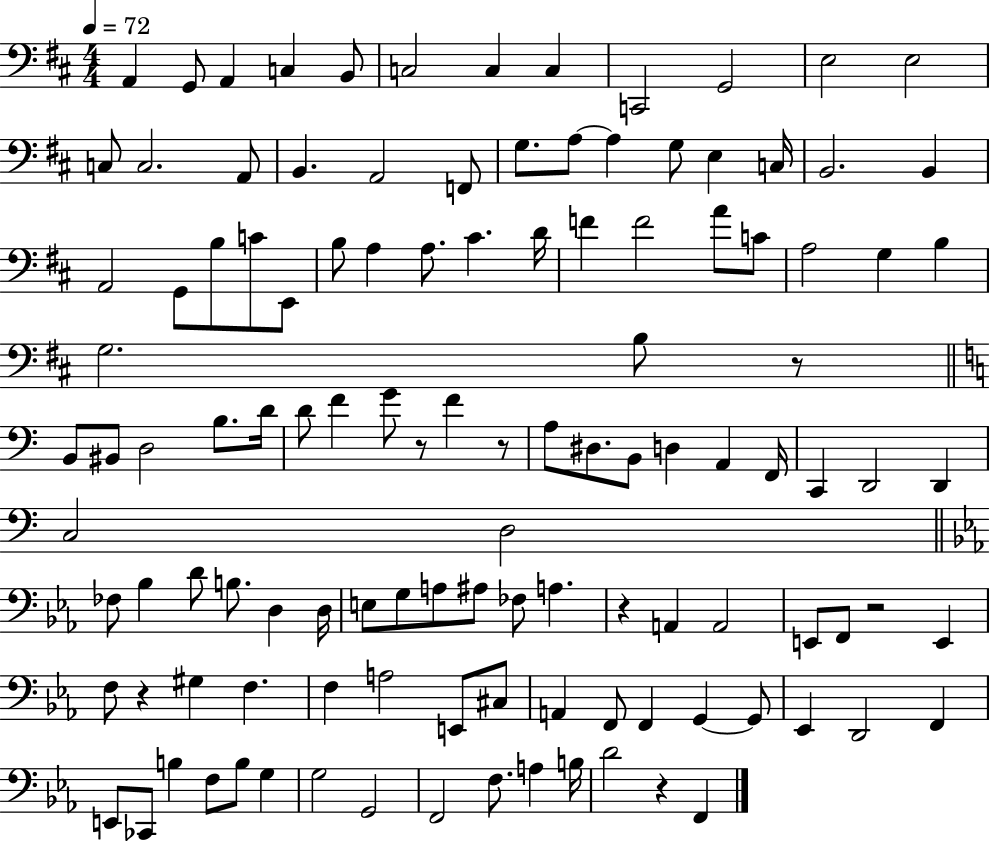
A2/q G2/e A2/q C3/q B2/e C3/h C3/q C3/q C2/h G2/h E3/h E3/h C3/e C3/h. A2/e B2/q. A2/h F2/e G3/e. A3/e A3/q G3/e E3/q C3/s B2/h. B2/q A2/h G2/e B3/e C4/e E2/e B3/e A3/q A3/e. C#4/q. D4/s F4/q F4/h A4/e C4/e A3/h G3/q B3/q G3/h. B3/e R/e B2/e B#2/e D3/h B3/e. D4/s D4/e F4/q G4/e R/e F4/q R/e A3/e D#3/e. B2/e D3/q A2/q F2/s C2/q D2/h D2/q C3/h D3/h Fb3/e Bb3/q D4/e B3/e. D3/q D3/s E3/e G3/e A3/e A#3/e Fb3/e A3/q. R/q A2/q A2/h E2/e F2/e R/h E2/q F3/e R/q G#3/q F3/q. F3/q A3/h E2/e C#3/e A2/q F2/e F2/q G2/q G2/e Eb2/q D2/h F2/q E2/e Cb2/e B3/q F3/e B3/e G3/q G3/h G2/h F2/h F3/e. A3/q B3/s D4/h R/q F2/q